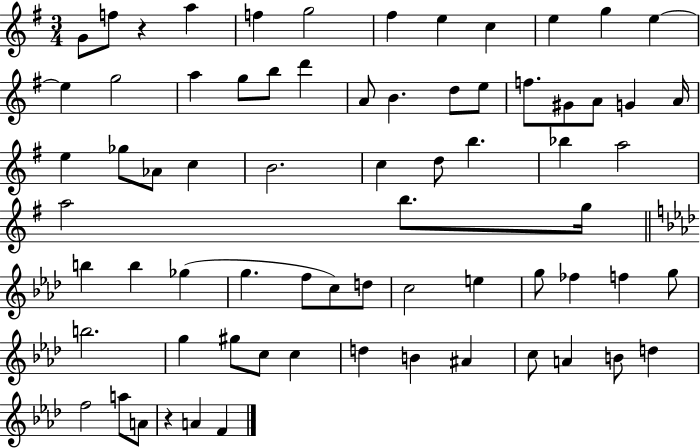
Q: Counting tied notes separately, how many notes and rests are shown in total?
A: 71